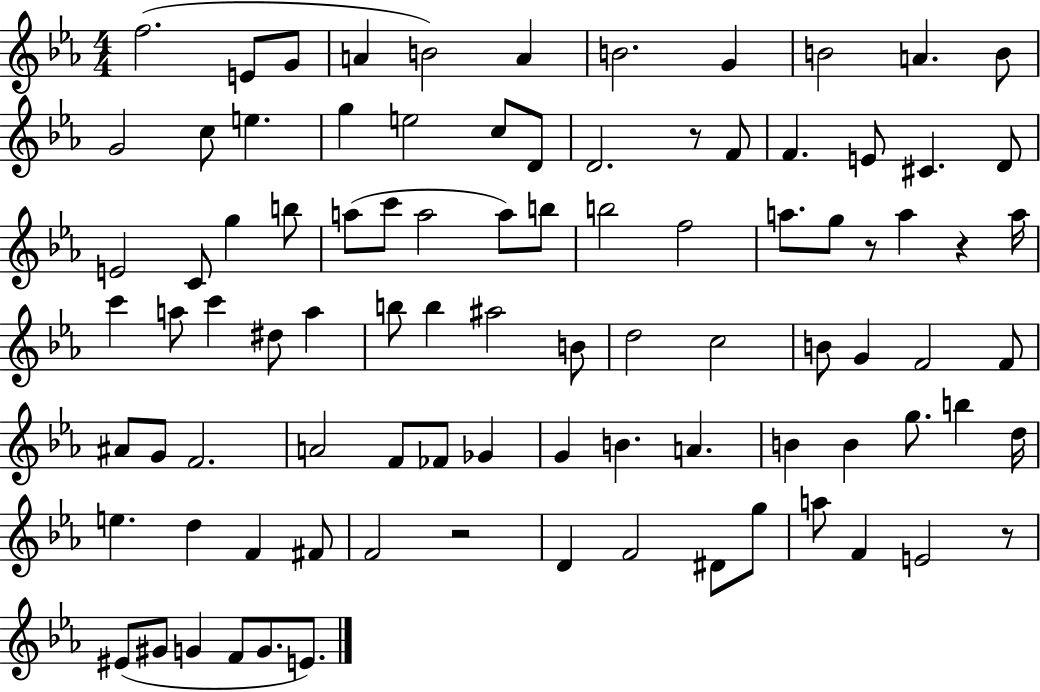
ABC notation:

X:1
T:
M:4/4
L:1/8
K:Eb
(f6 =E G | =A2 =B4) =A2 | =B6 G2 | =B4 =A3 =B |
G4 c =e3 | g2 =e4 c D | D6 z F | F3 =E ^C3 D |
=E4 C g2 =b | (=a c' =a4 =a) =b | =b4 f4 | =a3/2 g z =a2 z2 =a/2 |
c'2 =a c'2 ^d =a2 | =b =b2 ^a4 =B | d4 c4 | =B G2 F4 F |
^A G F6 | =A4 F _F _G2 | G2 =B3 =A3 | =B2 =B2 g3/2 =b2 d/2 |
=e3 d2 F2 ^F | F4 z4 | D2 F4 ^D g | =a F2 =E4 z |
(^E ^G =G2 F =G3/2 =E3/2) |]